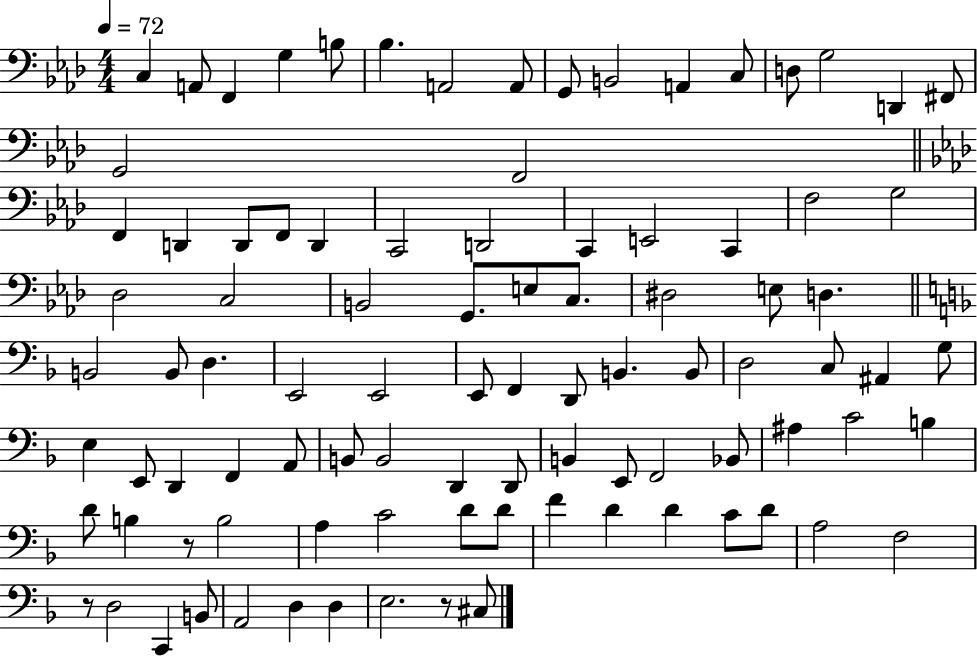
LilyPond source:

{
  \clef bass
  \numericTimeSignature
  \time 4/4
  \key aes \major
  \tempo 4 = 72
  c4 a,8 f,4 g4 b8 | bes4. a,2 a,8 | g,8 b,2 a,4 c8 | d8 g2 d,4 fis,8 | \break g,2 f,2 | \bar "||" \break \key f \minor f,4 d,4 d,8 f,8 d,4 | c,2 d,2 | c,4 e,2 c,4 | f2 g2 | \break des2 c2 | b,2 g,8. e8 c8. | dis2 e8 d4. | \bar "||" \break \key d \minor b,2 b,8 d4. | e,2 e,2 | e,8 f,4 d,8 b,4. b,8 | d2 c8 ais,4 g8 | \break e4 e,8 d,4 f,4 a,8 | b,8 b,2 d,4 d,8 | b,4 e,8 f,2 bes,8 | ais4 c'2 b4 | \break d'8 b4 r8 b2 | a4 c'2 d'8 d'8 | f'4 d'4 d'4 c'8 d'8 | a2 f2 | \break r8 d2 c,4 b,8 | a,2 d4 d4 | e2. r8 cis8 | \bar "|."
}